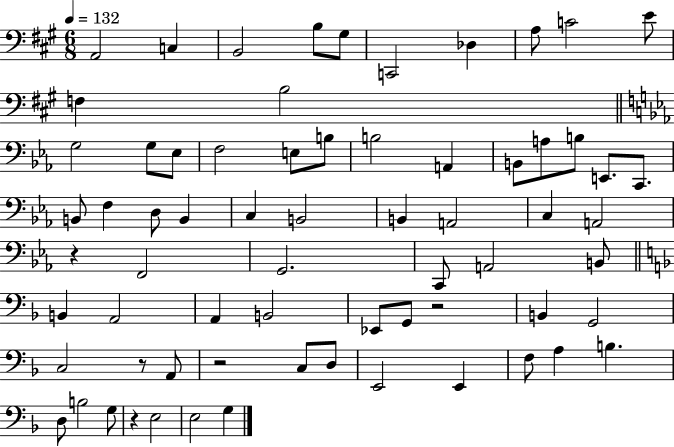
X:1
T:
M:6/8
L:1/8
Q:1/4=132
K:A clef=bass
A,,4 =C,2 | B,,4 B, G, | =C,,4 _D,2 | A, =C4 E |
=F,2 B,4 ||
K:Eb clef=bass
G,4 G, E, | F,4 =E, =B, | =B,4 =A,,2 | =B,, =A, =B, =E,,3/2 C,,3/2 |
=B,, F,2 D, =B,,2 | C,2 =B,,4 | =B,,2 =A,,4 | C,2 =A,,4 |
z2 F,,4 | G,,6 | C,, =A,,4 =B,, ||
K:F clef=bass
=B,,2 A,,4 | A,,2 =B,,4 | _E,, G,, z4 | =B,,2 G,,4 |
C,4 z A,, | z4 C, D, | E,,4 E,,2 | F, A,2 =B,3 |
D, =B,4 G, | z2 E,4 | E,4 G,2 |]